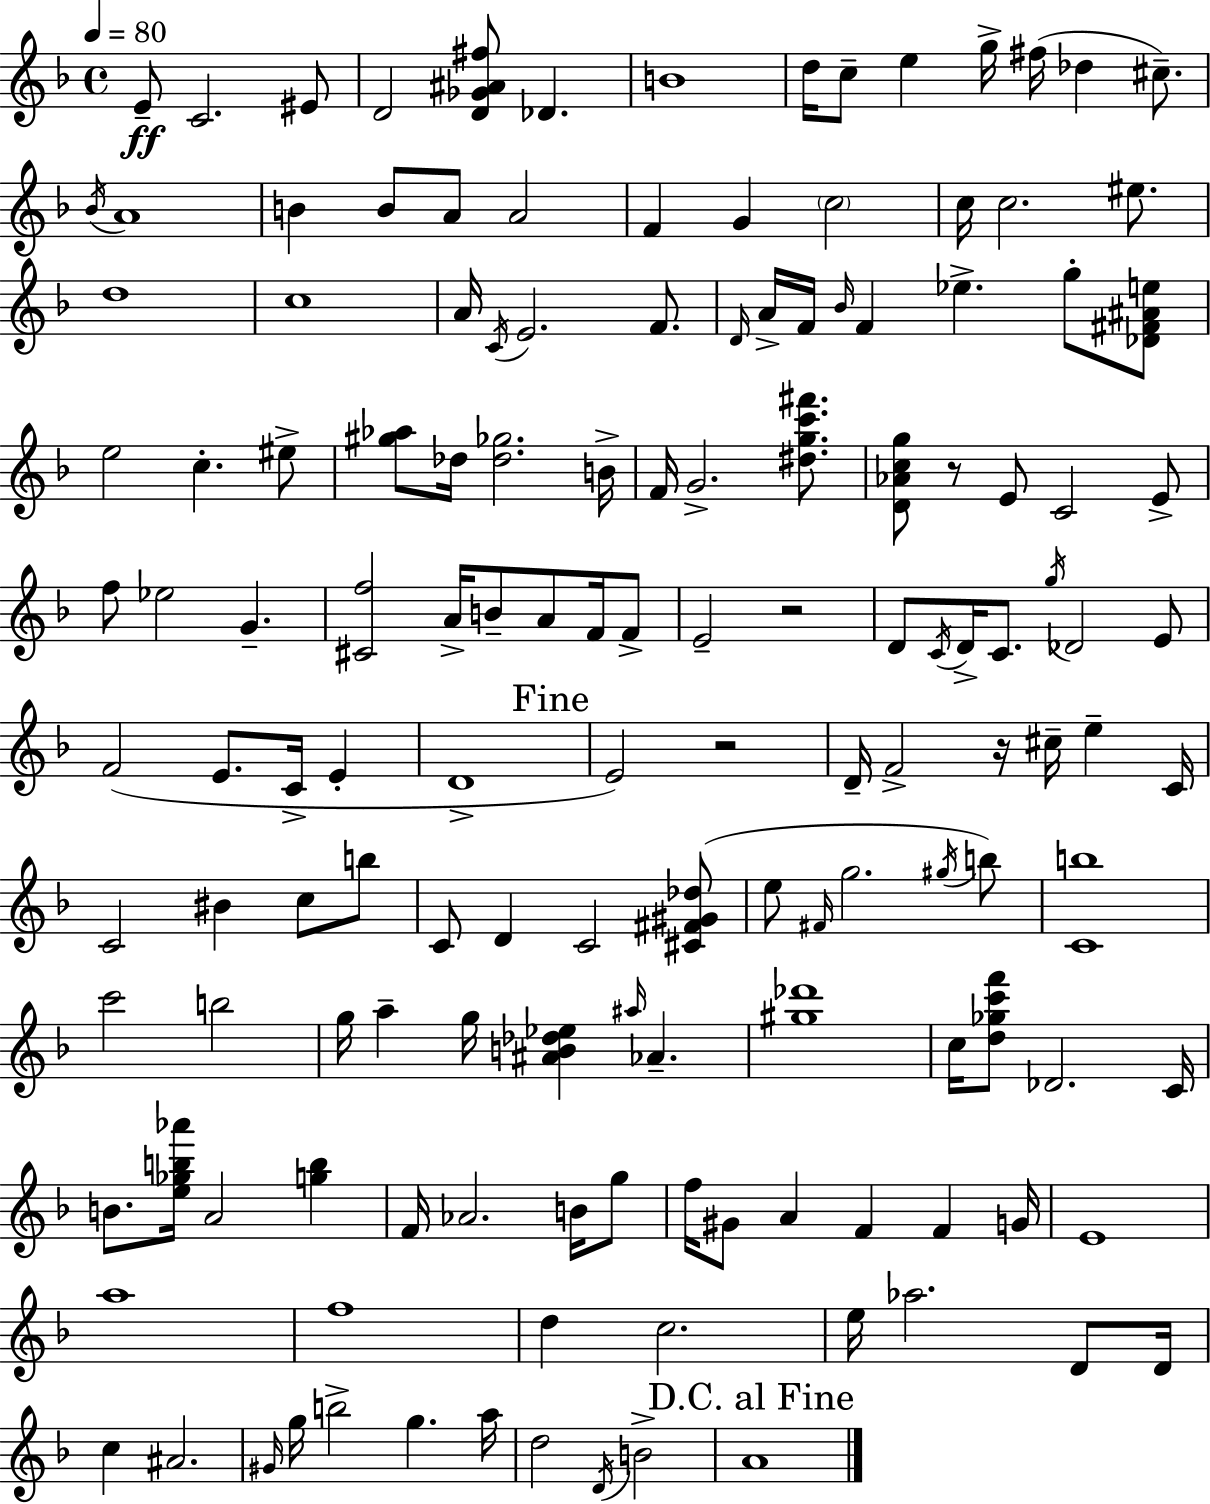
X:1
T:
M:C
L:1/8
Q:1/4=80
K:F
!ff!!tenuto!E C6 ^E | D4 [D_G^A^f] _D3 | =B8 | d/2 !tenuto!c e2 !accent!g/2 (^f/2 _d2 !tenuto!^c3/2) |
{/B/2} A8 | =B2 =B A A4 | F2 G2 c4 | c/2 c6 ^e3/2 |
d8 | c8 | A/2 {/C/2} E6 F3/2 | {D/2} !accent!A/2 F/2 {B/2} F2 !accent!_e3 .g [_D^F^A=e] |
e4 .c3 !accent!^e | [^g_a] _d/2 [_d_g]6 !accent!=B/2 | F/2 !accent!G6 [^dgc'^f']3/2 | [D_Acg] z E C4 !accent!E |
f _e4 !tenuto!G3 | [^Cf]4 !accent!A/2 !tenuto!=B A F/2 !accent!F | !tenuto!E4 z4 | D {/C/2} !accent!D/2 C3/2 {/g/2} _D4 E |
(F4 E3/2 !accent!C/2 .E2 | !accent!D8 "^Fine"| E4) z4 | !tenuto!D/2 !accent!F4 z/2 !tenuto!^c/2 !tenuto!e2 =C/2 |
C4 ^B2 c =b | C D2 C4 ([^C^F^G_d] | e {^F/2} g6 {/^g/2} =b) | [C=b]8 |
c'4 =b4 | g/2 !tenuto!a2 g/2 [^A=B_d_e]2 {^a/2} !tenuto!_A3 | [^g_d']8 | c/2 [d_gc'f'] _D6 C/2 |
=B3/2 [e_g=b_a']/2 =A4 [=g=b]2 | F/2 _A6 =B/2 g | f/2 ^G A2 F2 F2 =G/2 | E8 |
a8 | f8 | d2 c6 | e/2 _a6 D D/2 |
c2 ^A6 | {^G/2} =g/2 !accent!=b4 =g3 a/2 | d4 {/D/2} !accent!=B4 | A8 "^D.C. al Fine"|]